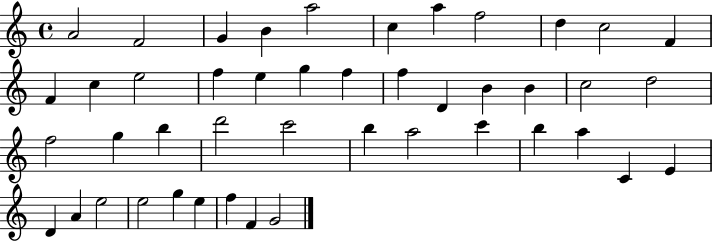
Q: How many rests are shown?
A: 0